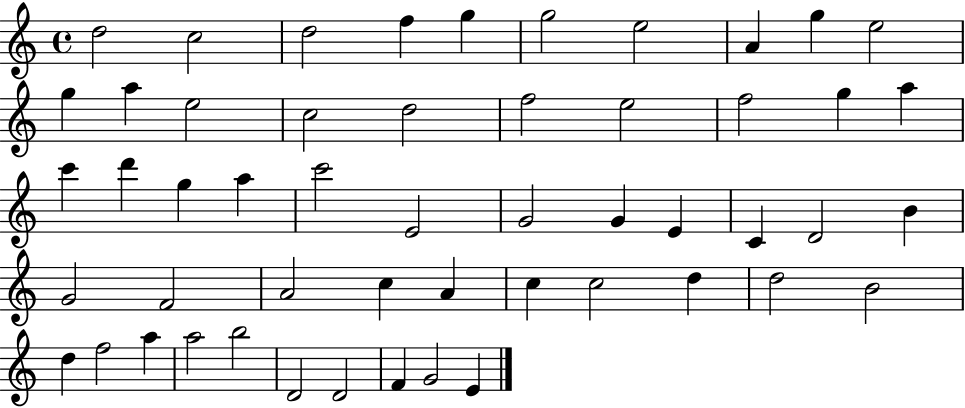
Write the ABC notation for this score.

X:1
T:
M:C
L:1/8
K:C
d4 c4 | d4 f2 g2 | g4 e4 | A2 g2 e4 |
g2 a2 e4 | c4 d4 | f4 e4 | f4 g2 a2 |
c'2 d'2 g2 a2 | c'4 E4 | G4 G2 E2 | C2 D4 B2 |
G4 F4 | A4 c2 A2 | c2 c4 d2 | d4 B4 |
d2 f4 a2 | a4 b4 | D4 D4 | F2 G4 E2 |]